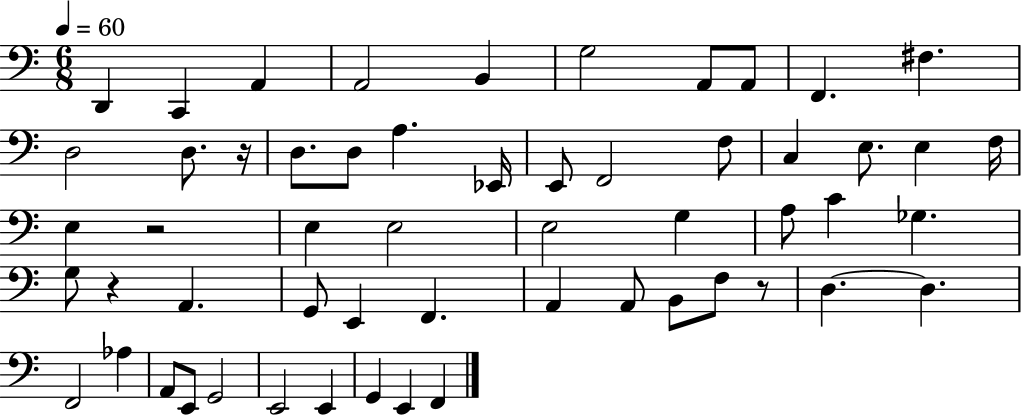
D2/q C2/q A2/q A2/h B2/q G3/h A2/e A2/e F2/q. F#3/q. D3/h D3/e. R/s D3/e. D3/e A3/q. Eb2/s E2/e F2/h F3/e C3/q E3/e. E3/q F3/s E3/q R/h E3/q E3/h E3/h G3/q A3/e C4/q Gb3/q. G3/e R/q A2/q. G2/e E2/q F2/q. A2/q A2/e B2/e F3/e R/e D3/q. D3/q. F2/h Ab3/q A2/e E2/e G2/h E2/h E2/q G2/q E2/q F2/q